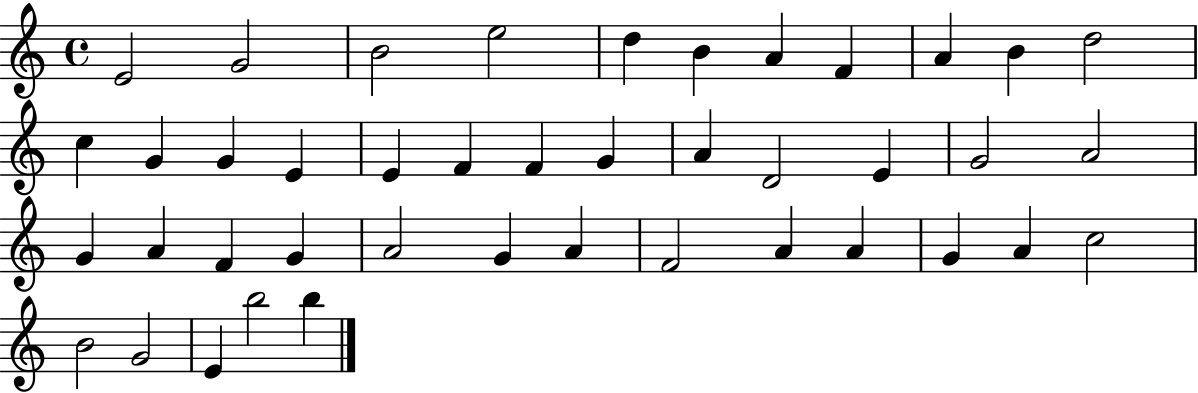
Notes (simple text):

E4/h G4/h B4/h E5/h D5/q B4/q A4/q F4/q A4/q B4/q D5/h C5/q G4/q G4/q E4/q E4/q F4/q F4/q G4/q A4/q D4/h E4/q G4/h A4/h G4/q A4/q F4/q G4/q A4/h G4/q A4/q F4/h A4/q A4/q G4/q A4/q C5/h B4/h G4/h E4/q B5/h B5/q